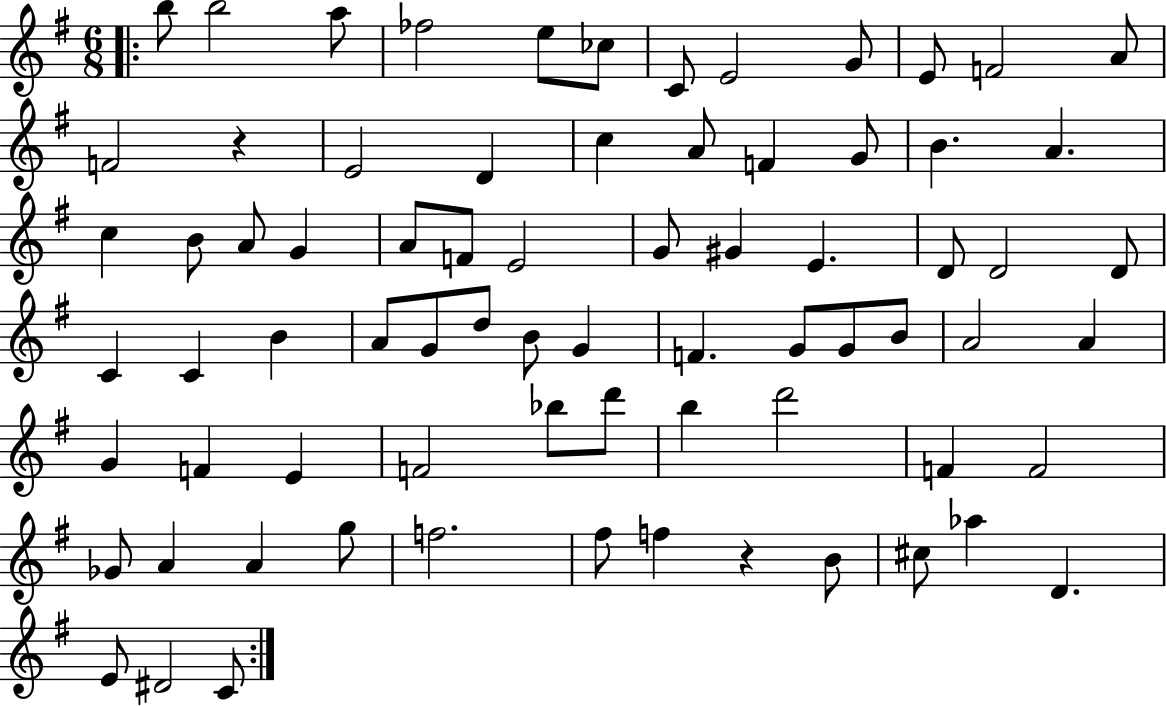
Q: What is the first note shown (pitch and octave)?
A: B5